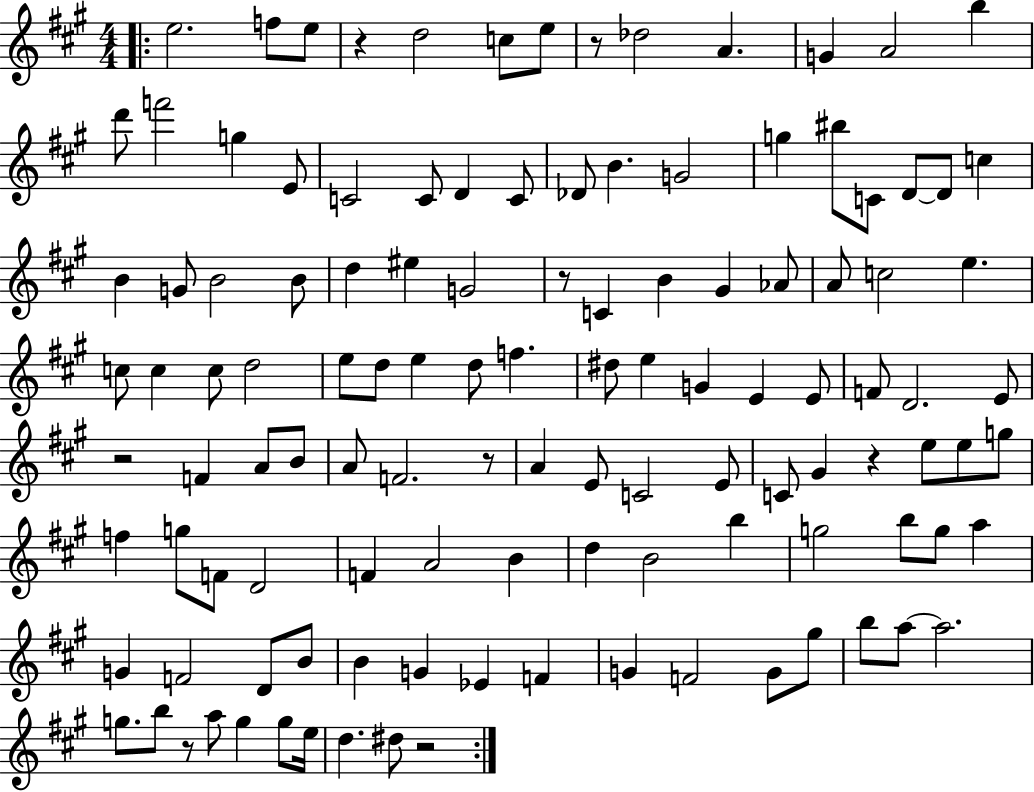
E5/h. F5/e E5/e R/q D5/h C5/e E5/e R/e Db5/h A4/q. G4/q A4/h B5/q D6/e F6/h G5/q E4/e C4/h C4/e D4/q C4/e Db4/e B4/q. G4/h G5/q B#5/e C4/e D4/e D4/e C5/q B4/q G4/e B4/h B4/e D5/q E#5/q G4/h R/e C4/q B4/q G#4/q Ab4/e A4/e C5/h E5/q. C5/e C5/q C5/e D5/h E5/e D5/e E5/q D5/e F5/q. D#5/e E5/q G4/q E4/q E4/e F4/e D4/h. E4/e R/h F4/q A4/e B4/e A4/e F4/h. R/e A4/q E4/e C4/h E4/e C4/e G#4/q R/q E5/e E5/e G5/e F5/q G5/e F4/e D4/h F4/q A4/h B4/q D5/q B4/h B5/q G5/h B5/e G5/e A5/q G4/q F4/h D4/e B4/e B4/q G4/q Eb4/q F4/q G4/q F4/h G4/e G#5/e B5/e A5/e A5/h. G5/e. B5/e R/e A5/e G5/q G5/e E5/s D5/q. D#5/e R/h